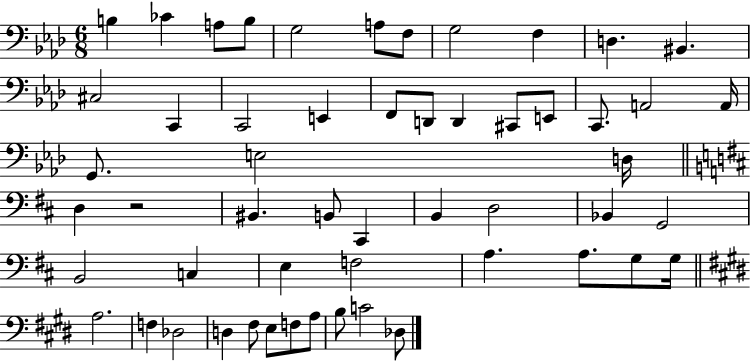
X:1
T:
M:6/8
L:1/8
K:Ab clef=bass
=B,2 _C2 =A, =B, | G,4 =A, F, | G,4 F,2 | =D,3 ^B,,3 |
^C,4 =C,,2 | C,,4 =E,,2 | F,, =D,, =D,,2 ^C,, =E,, | C,,3/2 =A,,4 =A,,/2 |
G,,3/2 =E,4 =D,/2 ||
K:D clef=bass
D,2 z4 | ^B,,3 =B,, C,,2 | B,,2 D,4 | _B,,2 G,,4 |
B,,4 =C,2 | E,2 =F,4 | A,3 A,3/2 G, G,/2 ||
K:E clef=bass
A,6 | =F,2 _D,4 | =D,2 F, E, =F, A, | B, =C4 _D, |]